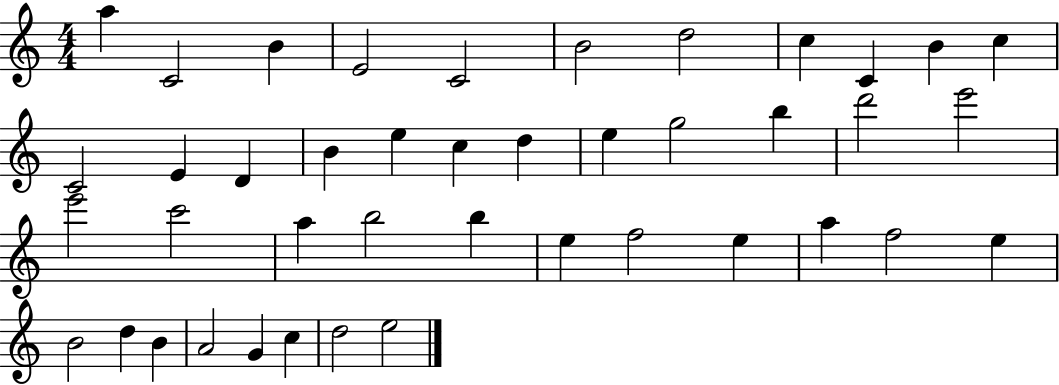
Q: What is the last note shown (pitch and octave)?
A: E5